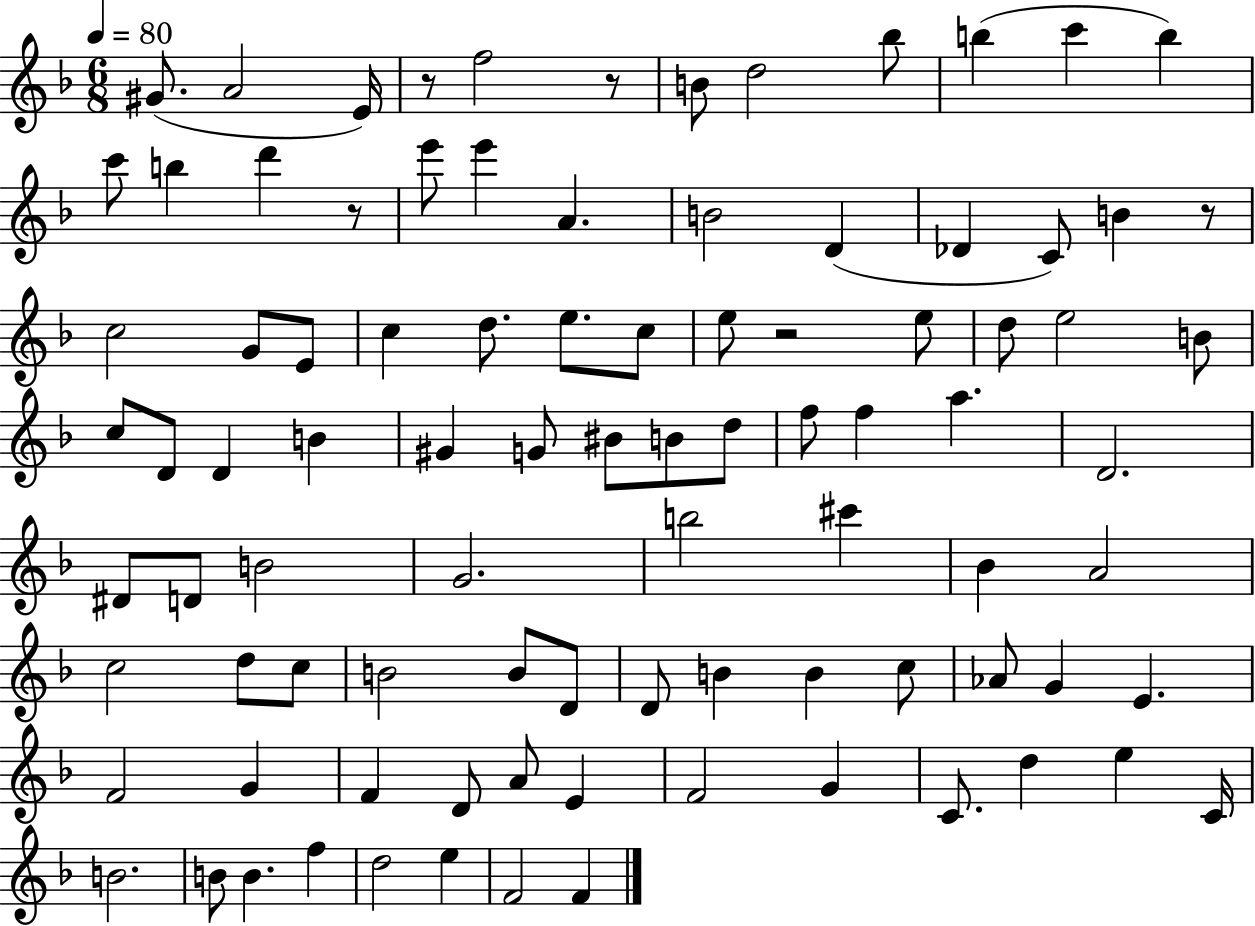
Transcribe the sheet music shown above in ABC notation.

X:1
T:
M:6/8
L:1/8
Q:1/4=80
K:F
(^G3/2 A4 E/2) | z f4 z | =B d4 _b | (=b2 c'2 =b2) |
c' =b2 d'2 z | e' e'2 A3 | =B4 (D2 | _D2 C) =B2 z |
c4 G E | c2 d3/2 e3/2 c | e z4 e | d e4 =B |
c D D2 =B2 | ^G2 =G ^B =B d | f f2 a3 | D6 |
^D =D =B4 | G6 | =b4 ^c'2 | B2 A4 |
c4 d c | =B4 =B D | D =B2 =B2 c | _A G2 E3 |
F4 G2 | F2 D A E2 | F4 G2 | C3/2 d2 e2 C/2 |
=B6 | =B =B3 f2 | d4 e2 | F4 F2 |]